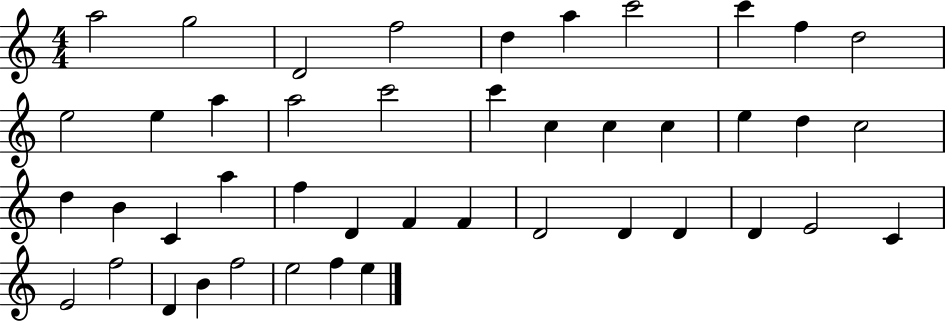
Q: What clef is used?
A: treble